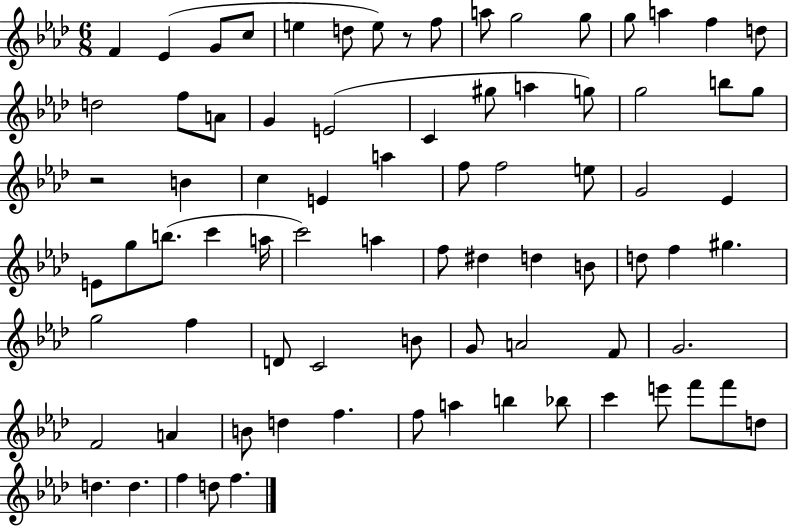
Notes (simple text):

F4/q Eb4/q G4/e C5/e E5/q D5/e E5/e R/e F5/e A5/e G5/h G5/e G5/e A5/q F5/q D5/e D5/h F5/e A4/e G4/q E4/h C4/q G#5/e A5/q G5/e G5/h B5/e G5/e R/h B4/q C5/q E4/q A5/q F5/e F5/h E5/e G4/h Eb4/q E4/e G5/e B5/e. C6/q A5/s C6/h A5/q F5/e D#5/q D5/q B4/e D5/e F5/q G#5/q. G5/h F5/q D4/e C4/h B4/e G4/e A4/h F4/e G4/h. F4/h A4/q B4/e D5/q F5/q. F5/e A5/q B5/q Bb5/e C6/q E6/e F6/e F6/e D5/e D5/q. D5/q. F5/q D5/e F5/q.